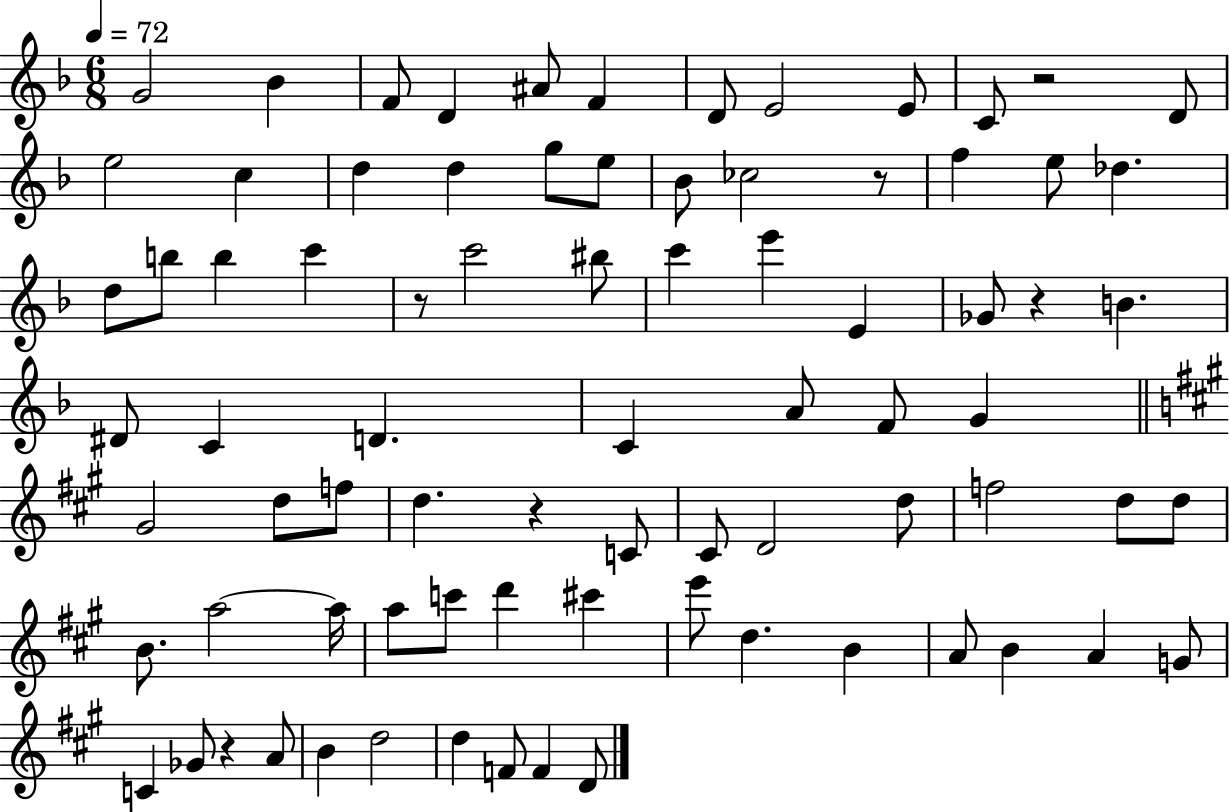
X:1
T:
M:6/8
L:1/8
Q:1/4=72
K:F
G4 B2 | F D2 ^A F2 | D E4 E | C z4 D |
e4 c2 | d2 d2 g e | B _c4 z | f2 e _d3 |
d =b =b2 c'2 | z c'4 ^b | c'2 e'2 E2 | _G z2 =B3 |
^D C2 =D3 | C2 A F G2 ||
K:A
G4 d =f | d3 z2 =C | C D4 d | =f4 d d |
B3/2 a4- a/2 | a =c' d'2 ^c'2 | e' d3 B2 | A B2 A2 =G |
=C2 _G z2 A | B2 d4 | d2 =F =F2 D |]